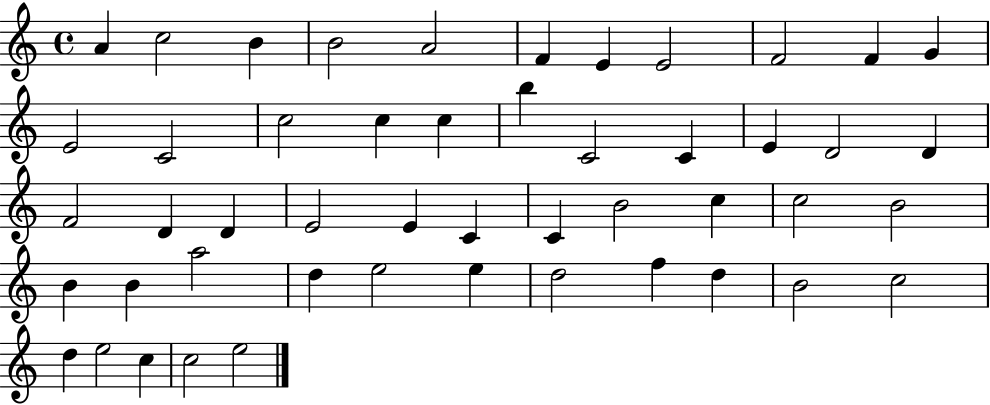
A4/q C5/h B4/q B4/h A4/h F4/q E4/q E4/h F4/h F4/q G4/q E4/h C4/h C5/h C5/q C5/q B5/q C4/h C4/q E4/q D4/h D4/q F4/h D4/q D4/q E4/h E4/q C4/q C4/q B4/h C5/q C5/h B4/h B4/q B4/q A5/h D5/q E5/h E5/q D5/h F5/q D5/q B4/h C5/h D5/q E5/h C5/q C5/h E5/h